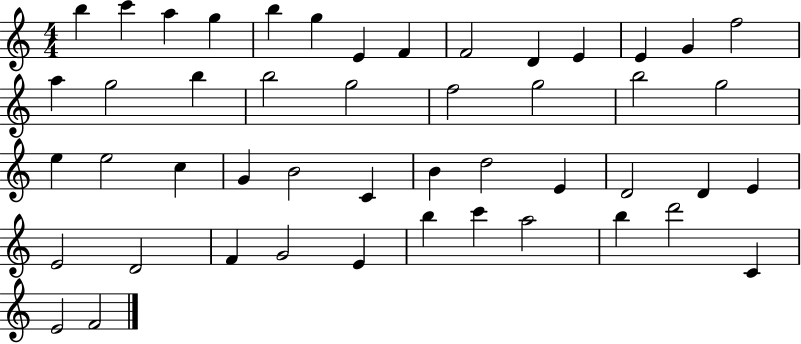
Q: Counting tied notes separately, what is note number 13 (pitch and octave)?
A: G4